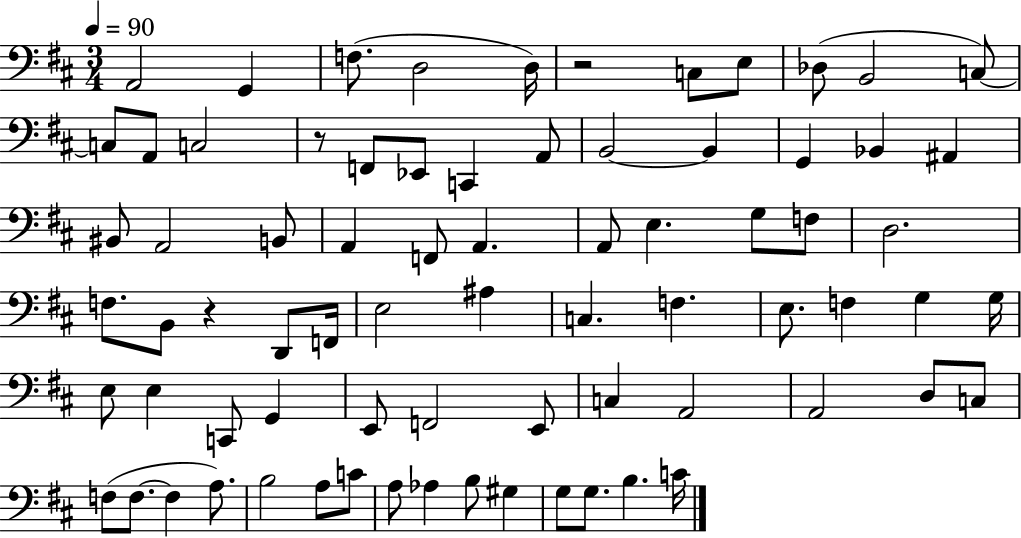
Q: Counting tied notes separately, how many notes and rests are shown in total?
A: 75